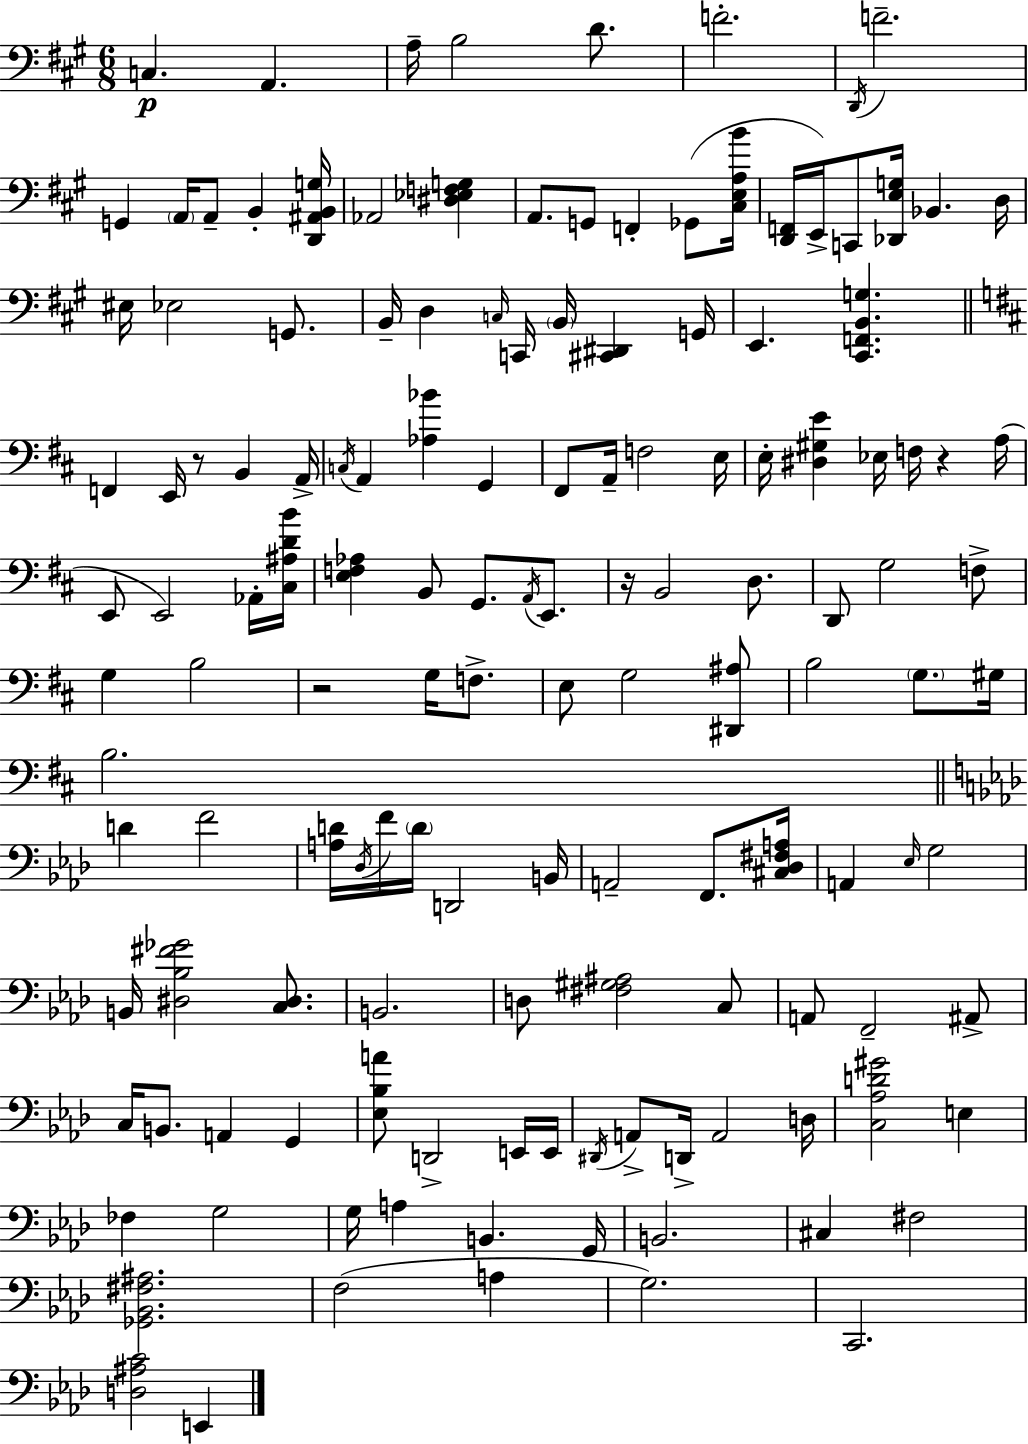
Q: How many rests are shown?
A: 4